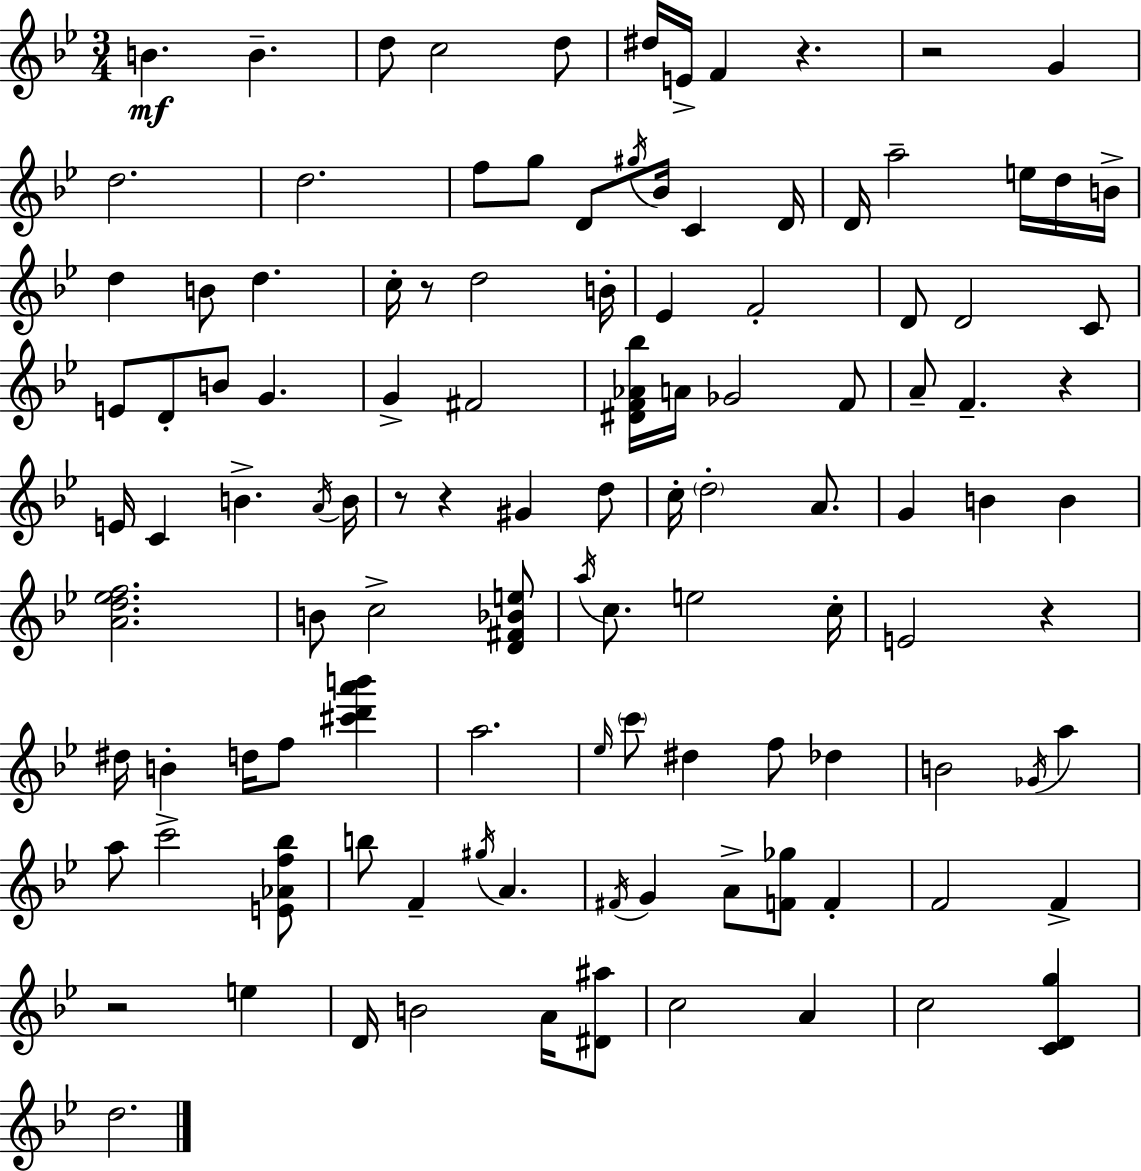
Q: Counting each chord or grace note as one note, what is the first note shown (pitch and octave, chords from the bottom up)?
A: B4